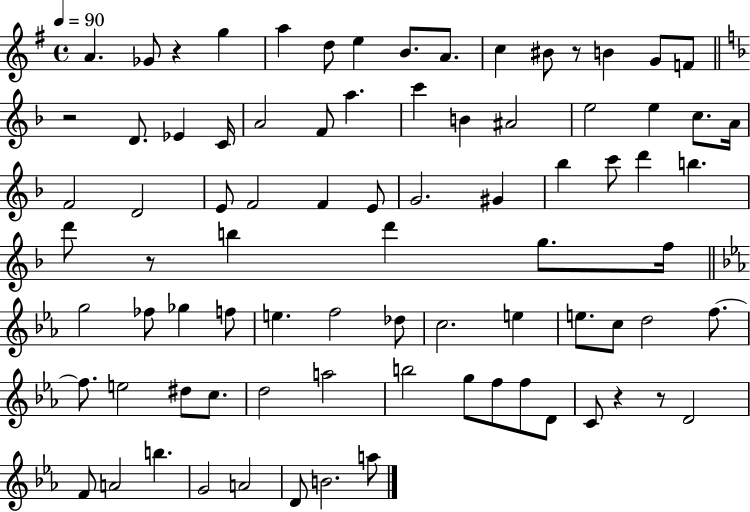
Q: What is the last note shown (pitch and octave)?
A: A5